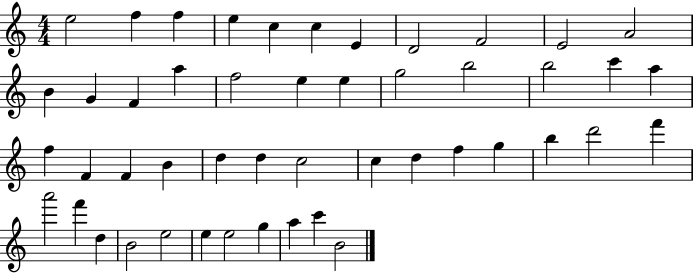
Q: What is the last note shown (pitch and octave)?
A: B4